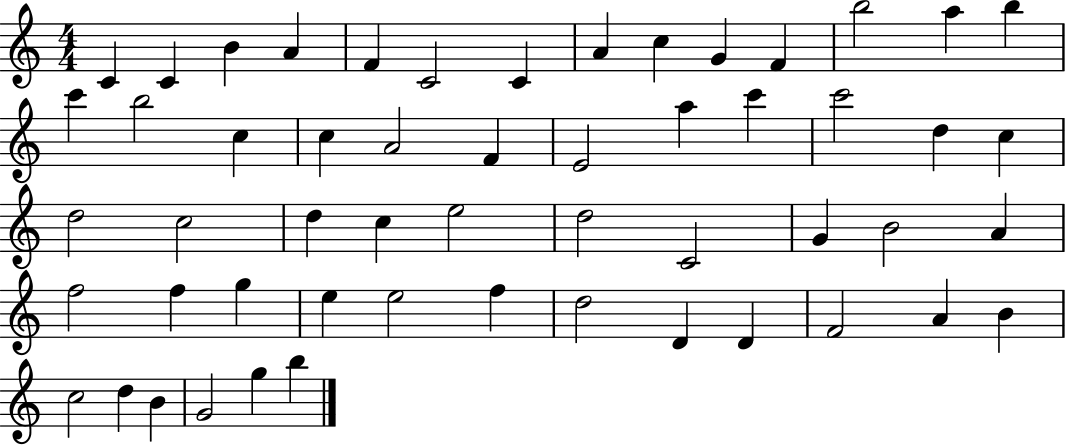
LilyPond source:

{
  \clef treble
  \numericTimeSignature
  \time 4/4
  \key c \major
  c'4 c'4 b'4 a'4 | f'4 c'2 c'4 | a'4 c''4 g'4 f'4 | b''2 a''4 b''4 | \break c'''4 b''2 c''4 | c''4 a'2 f'4 | e'2 a''4 c'''4 | c'''2 d''4 c''4 | \break d''2 c''2 | d''4 c''4 e''2 | d''2 c'2 | g'4 b'2 a'4 | \break f''2 f''4 g''4 | e''4 e''2 f''4 | d''2 d'4 d'4 | f'2 a'4 b'4 | \break c''2 d''4 b'4 | g'2 g''4 b''4 | \bar "|."
}